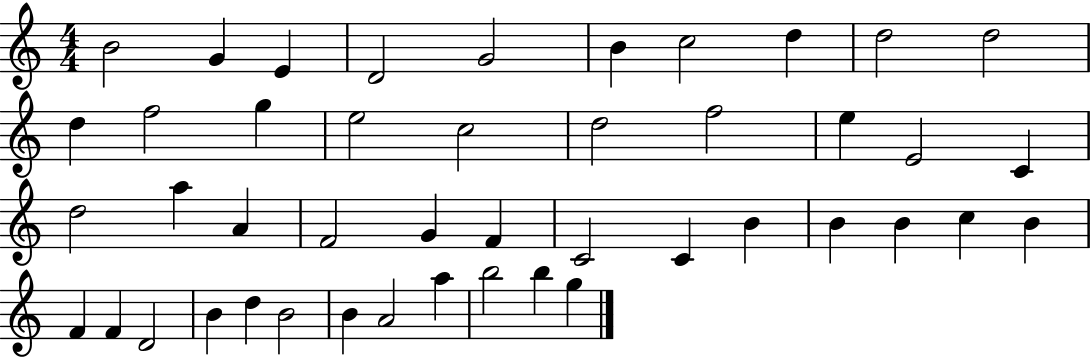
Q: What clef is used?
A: treble